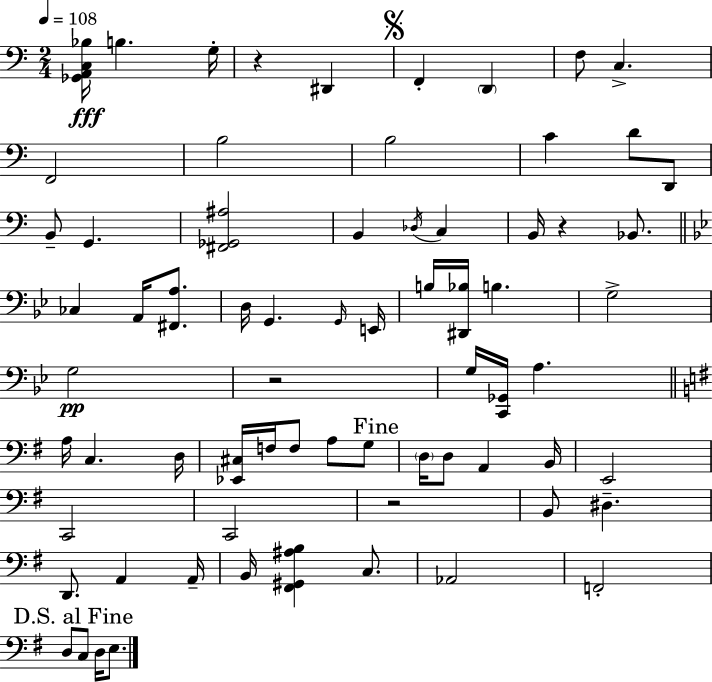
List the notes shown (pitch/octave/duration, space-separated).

[Gb2,A2,C3,Bb3]/s B3/q. G3/s R/q D#2/q F2/q D2/q F3/e C3/q. F2/h B3/h B3/h C4/q D4/e D2/e B2/e G2/q. [F#2,Gb2,A#3]/h B2/q {Db3/s} C3/q B2/s R/q Bb2/e. Cb3/q A2/s [F#2,A3]/e. D3/s G2/q. {G2/s} E2/s B3/s [D#2,Bb3]/s B3/q. G3/h G3/h R/h G3/s [C2,Gb2]/s A3/q. A3/s C3/q. D3/s [Eb2,C#3]/s F3/s F3/e A3/e G3/e D3/s D3/e A2/q B2/s E2/h C2/h C2/h R/h B2/e D#3/q. D2/e. A2/q A2/s B2/s [F#2,G#2,A#3,B3]/q C3/e. Ab2/h F2/h D3/e C3/e D3/s E3/e.